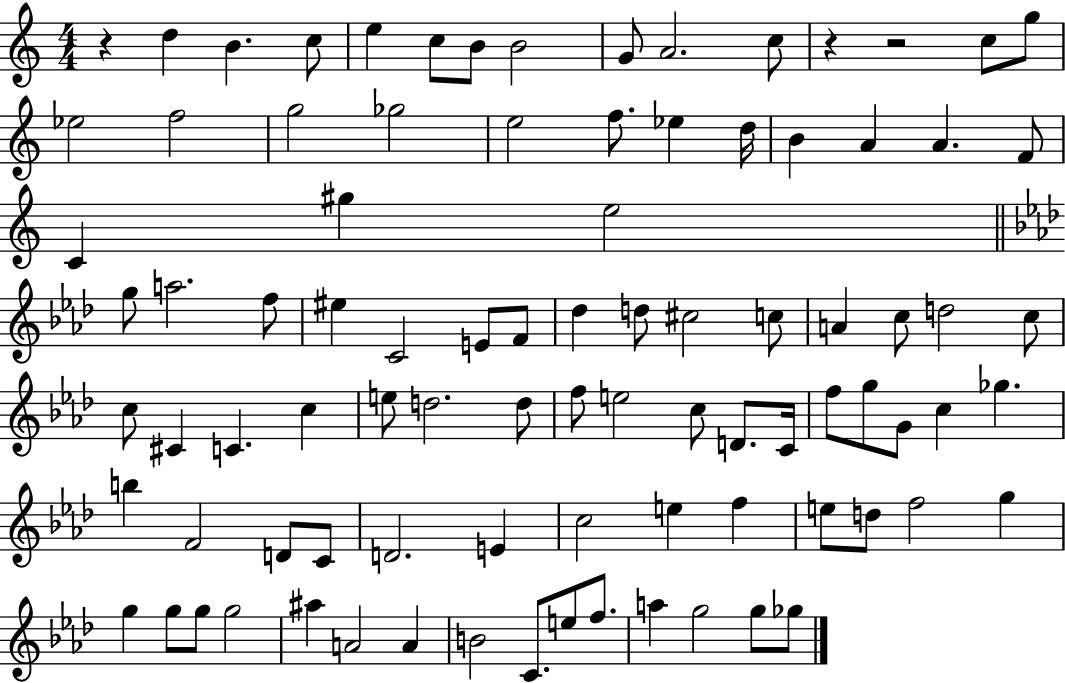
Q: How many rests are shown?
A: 3